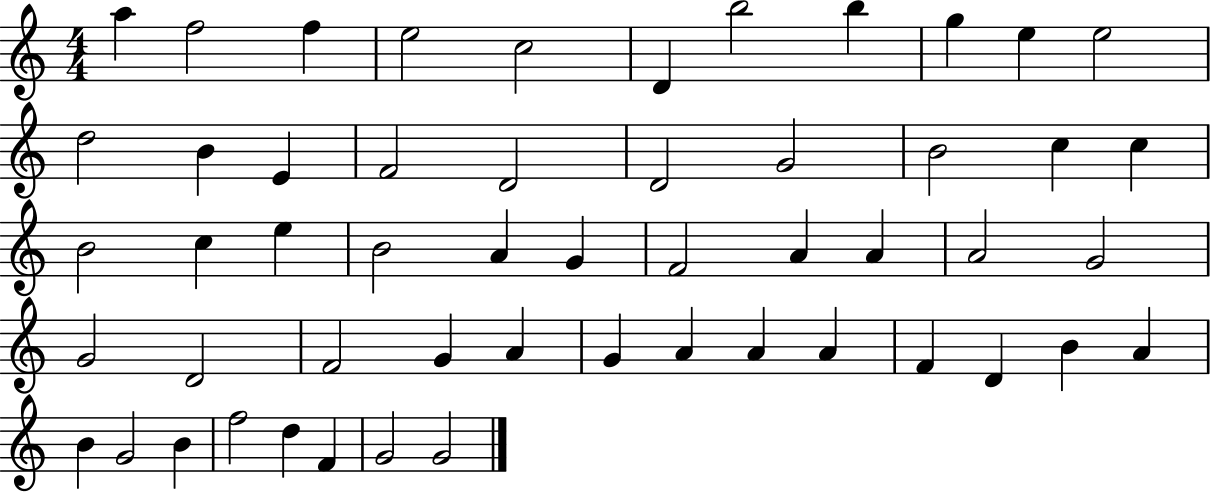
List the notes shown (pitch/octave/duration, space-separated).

A5/q F5/h F5/q E5/h C5/h D4/q B5/h B5/q G5/q E5/q E5/h D5/h B4/q E4/q F4/h D4/h D4/h G4/h B4/h C5/q C5/q B4/h C5/q E5/q B4/h A4/q G4/q F4/h A4/q A4/q A4/h G4/h G4/h D4/h F4/h G4/q A4/q G4/q A4/q A4/q A4/q F4/q D4/q B4/q A4/q B4/q G4/h B4/q F5/h D5/q F4/q G4/h G4/h